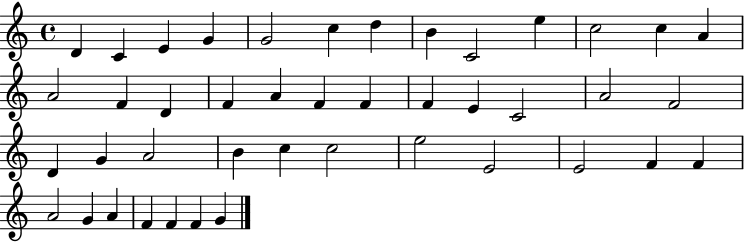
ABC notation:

X:1
T:
M:C
L:1/8
K:C
D2 C2 E2 G2 | G4 c2 d2 | B2 C4 e2 | c4 c2 A2 |
A4 F2 D2 | F2 A2 F2 F2 | F2 E2 C4 | A4 F4 |
D2 G2 A4 | B2 c2 c4 | e4 E4 | E4 F2 F2 |
A4 G2 A2 | F2 F2 F2 G2 |]